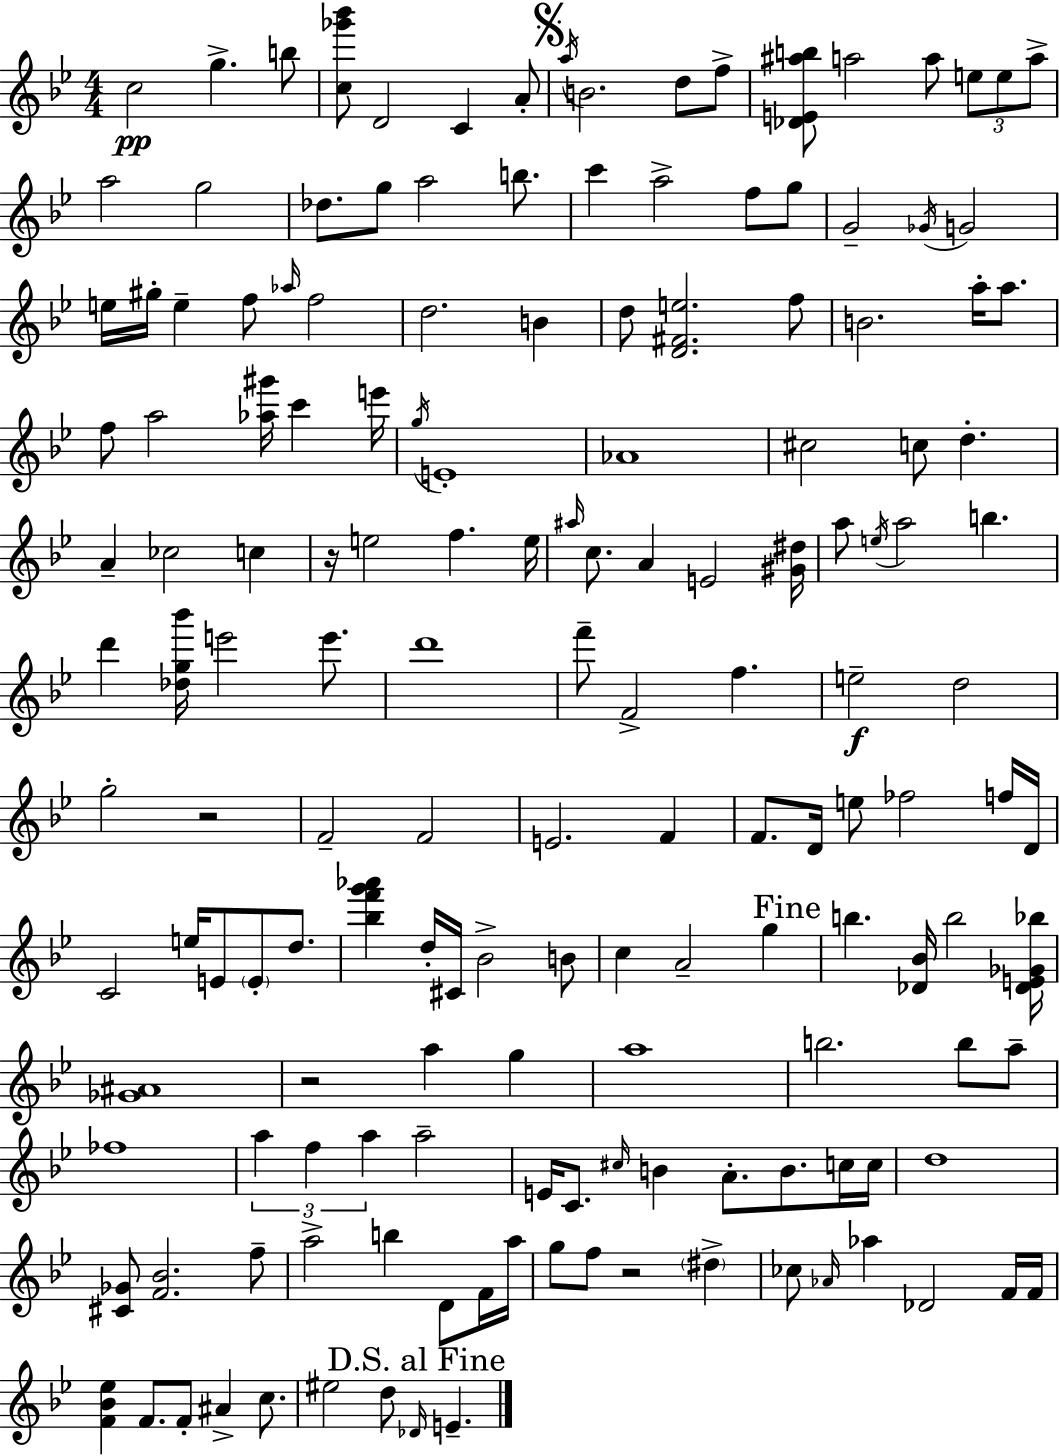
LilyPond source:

{
  \clef treble
  \numericTimeSignature
  \time 4/4
  \key bes \major
  c''2\pp g''4.-> b''8 | <c'' ges''' bes'''>8 d'2 c'4 a'8-. | \mark \markup { \musicglyph "scripts.segno" } \acciaccatura { a''16 } b'2. d''8 f''8-> | <des' e' ais'' b''>8 a''2 a''8 \tuplet 3/2 { e''8 e''8 a''8-> } | \break a''2 g''2 | des''8. g''8 a''2 b''8. | c'''4 a''2-> f''8 g''8 | g'2-- \acciaccatura { ges'16 } g'2 | \break e''16 gis''16-. e''4-- f''8 \grace { aes''16 } f''2 | d''2. b'4 | d''8 <d' fis' e''>2. f''8 | b'2. a''16-. a''8. | \break f''8 a''2 <aes'' gis'''>16 c'''4 e'''16 | \acciaccatura { g''16 } e'1-. | aes'1 | cis''2 c''8 d''4.-. | \break a'4-- ces''2 c''4 | r16 e''2 f''4. e''16 | \grace { ais''16 } c''8. a'4 e'2 <gis' dis''>16 | a''8 \acciaccatura { e''16 } a''2 b''4. | \break d'''4 <des'' g'' bes'''>16 e'''2 e'''8. | d'''1 | f'''8-- f'2-> f''4. | e''2--\f d''2 | \break g''2-. r2 | f'2-- f'2 | e'2. f'4 | f'8. d'16 e''8 fes''2 f''16 d'16 | \break c'2 e''16 e'8 \parenthesize e'8-. d''8. | <bes'' f''' g''' aes'''>4 d''16-. cis'16 bes'2-> b'8 | c''4 a'2-- g''4 | \once \override Score.RehearsalMark.break-visibility = #begin-of-line-invisible \once \override Score.RehearsalMark.self-alignment-X = #RIGHT \mark "Fine" b''4. <des' bes'>16 b''2 <des' e' ges' bes''>16 | \break <ges' ais'>1 | r2 a''4 g''4 | a''1 | b''2. b''8 a''8-- | \break fes''1 | \tuplet 3/2 { a''4 f''4 a''4 } a''2-- | e'16 c'8. \grace { cis''16 } b'4 a'8.-. b'8. c''16 c''16 | d''1 | \break <cis' ges'>8 <f' bes'>2. f''8-- | a''2-> b''4 d'8 f'16 a''16 | g''8 f''8 r2 \parenthesize dis''4-> | ces''8 \grace { aes'16 } aes''4 des'2 f'16 f'16 | \break <f' bes' ees''>4 f'8. f'8-. ais'4-> c''8. | eis''2 d''8 \grace { des'16 } e'4.-- | \once \override Score.RehearsalMark.break-visibility = #begin-of-line-invisible \once \override Score.RehearsalMark.self-alignment-X = #RIGHT \mark "D.S. al Fine" \bar "|."
}